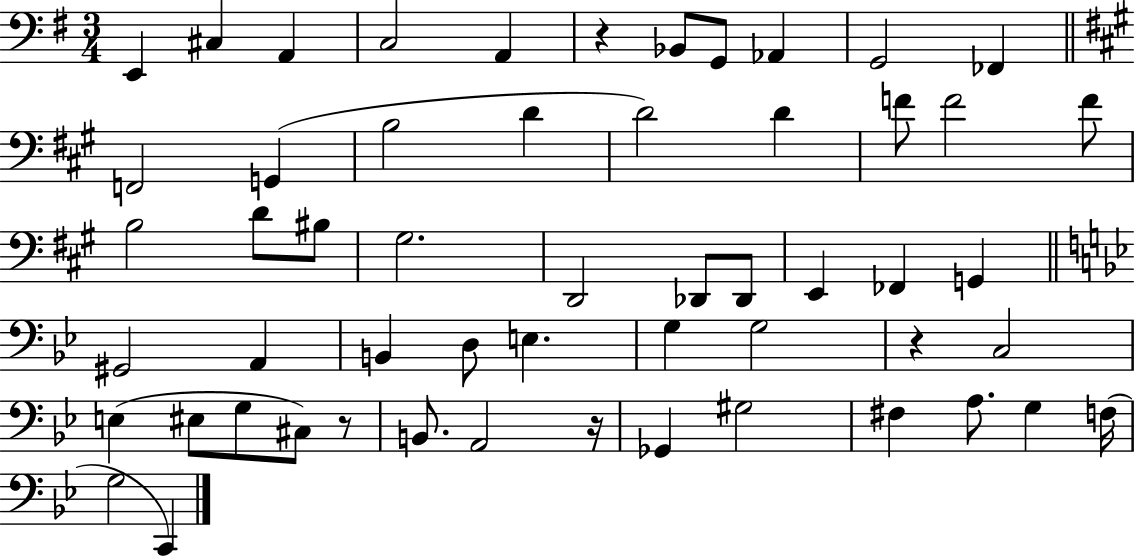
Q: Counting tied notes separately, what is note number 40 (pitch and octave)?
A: G3